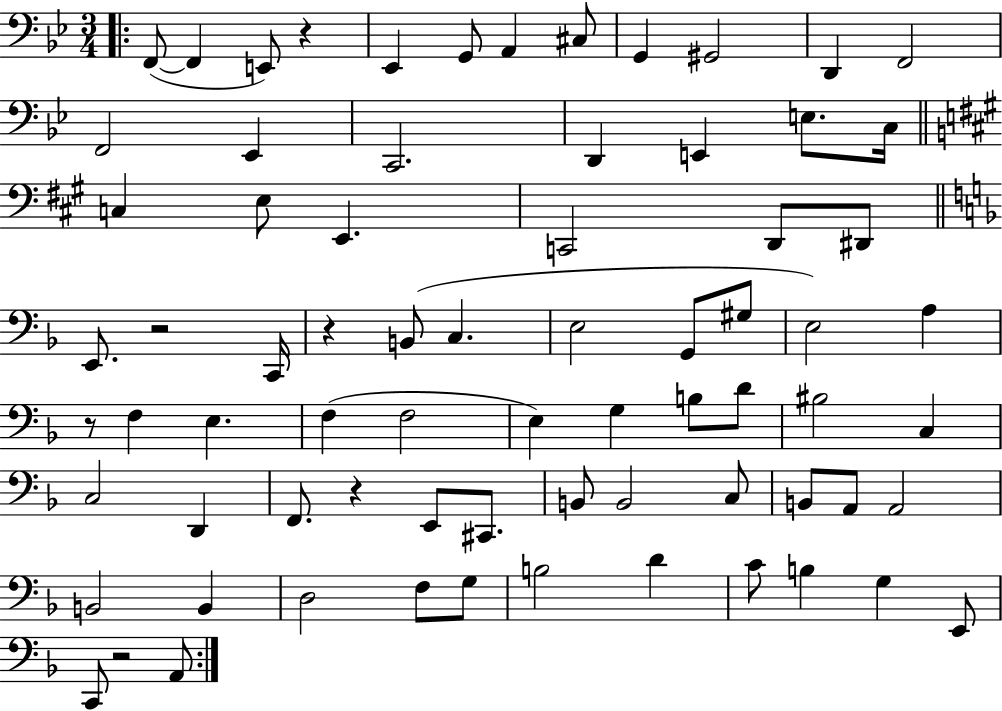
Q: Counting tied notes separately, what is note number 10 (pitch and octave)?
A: D2